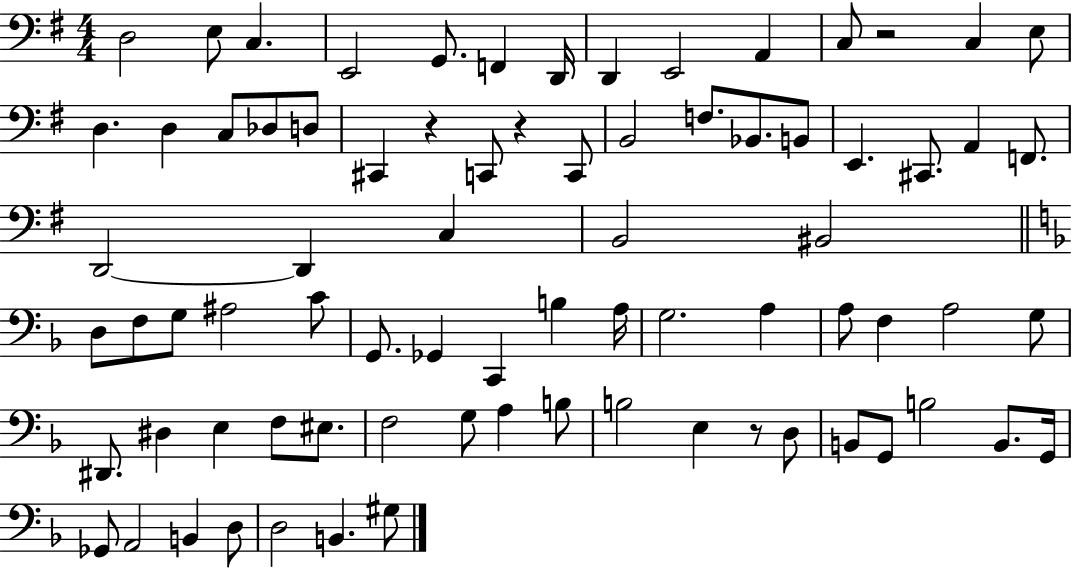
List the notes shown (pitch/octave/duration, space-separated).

D3/h E3/e C3/q. E2/h G2/e. F2/q D2/s D2/q E2/h A2/q C3/e R/h C3/q E3/e D3/q. D3/q C3/e Db3/e D3/e C#2/q R/q C2/e R/q C2/e B2/h F3/e. Bb2/e. B2/e E2/q. C#2/e. A2/q F2/e. D2/h D2/q C3/q B2/h B#2/h D3/e F3/e G3/e A#3/h C4/e G2/e. Gb2/q C2/q B3/q A3/s G3/h. A3/q A3/e F3/q A3/h G3/e D#2/e. D#3/q E3/q F3/e E#3/e. F3/h G3/e A3/q B3/e B3/h E3/q R/e D3/e B2/e G2/e B3/h B2/e. G2/s Gb2/e A2/h B2/q D3/e D3/h B2/q. G#3/e